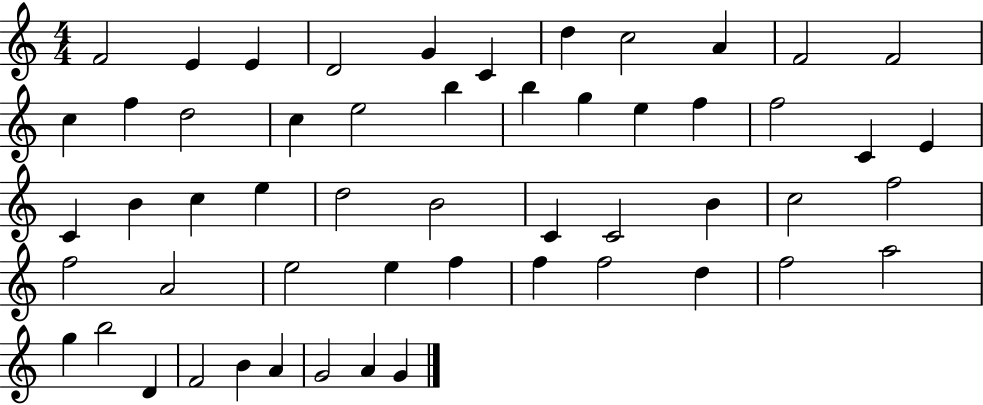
{
  \clef treble
  \numericTimeSignature
  \time 4/4
  \key c \major
  f'2 e'4 e'4 | d'2 g'4 c'4 | d''4 c''2 a'4 | f'2 f'2 | \break c''4 f''4 d''2 | c''4 e''2 b''4 | b''4 g''4 e''4 f''4 | f''2 c'4 e'4 | \break c'4 b'4 c''4 e''4 | d''2 b'2 | c'4 c'2 b'4 | c''2 f''2 | \break f''2 a'2 | e''2 e''4 f''4 | f''4 f''2 d''4 | f''2 a''2 | \break g''4 b''2 d'4 | f'2 b'4 a'4 | g'2 a'4 g'4 | \bar "|."
}